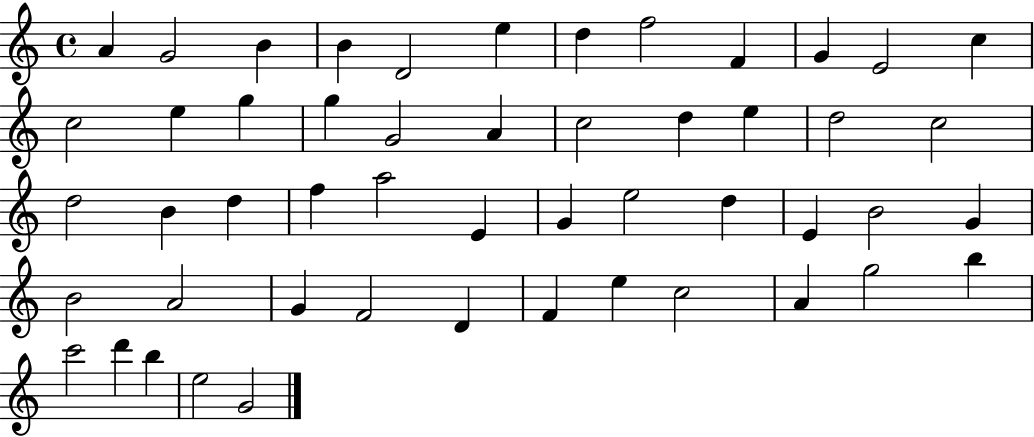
{
  \clef treble
  \time 4/4
  \defaultTimeSignature
  \key c \major
  a'4 g'2 b'4 | b'4 d'2 e''4 | d''4 f''2 f'4 | g'4 e'2 c''4 | \break c''2 e''4 g''4 | g''4 g'2 a'4 | c''2 d''4 e''4 | d''2 c''2 | \break d''2 b'4 d''4 | f''4 a''2 e'4 | g'4 e''2 d''4 | e'4 b'2 g'4 | \break b'2 a'2 | g'4 f'2 d'4 | f'4 e''4 c''2 | a'4 g''2 b''4 | \break c'''2 d'''4 b''4 | e''2 g'2 | \bar "|."
}